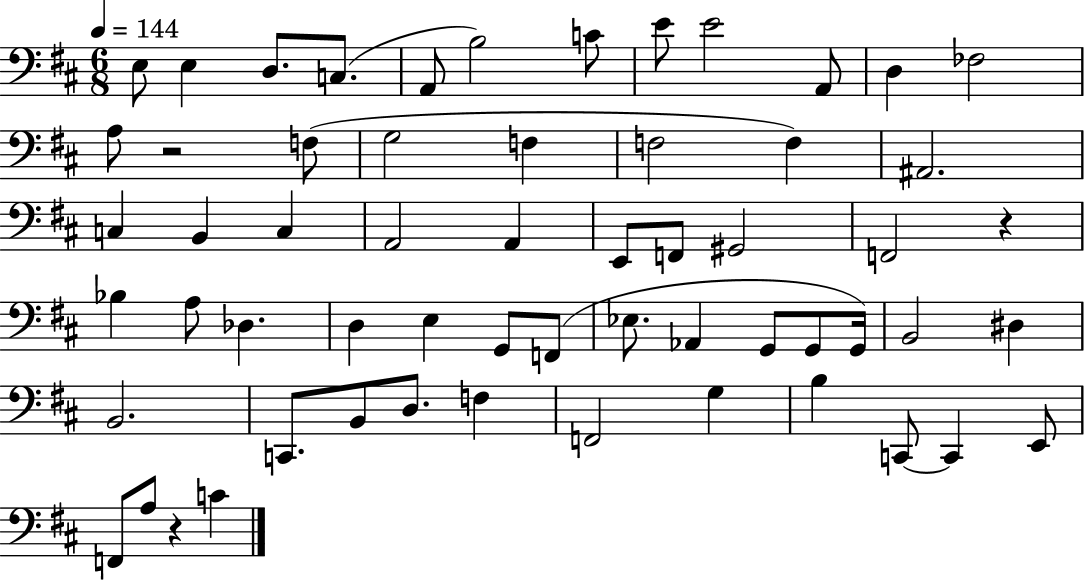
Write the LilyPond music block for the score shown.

{
  \clef bass
  \numericTimeSignature
  \time 6/8
  \key d \major
  \tempo 4 = 144
  e8 e4 d8. c8.( | a,8 b2) c'8 | e'8 e'2 a,8 | d4 fes2 | \break a8 r2 f8( | g2 f4 | f2 f4) | ais,2. | \break c4 b,4 c4 | a,2 a,4 | e,8 f,8 gis,2 | f,2 r4 | \break bes4 a8 des4. | d4 e4 g,8 f,8( | ees8. aes,4 g,8 g,8 g,16) | b,2 dis4 | \break b,2. | c,8. b,8 d8. f4 | f,2 g4 | b4 c,8~ c,4 e,8 | \break f,8 a8 r4 c'4 | \bar "|."
}